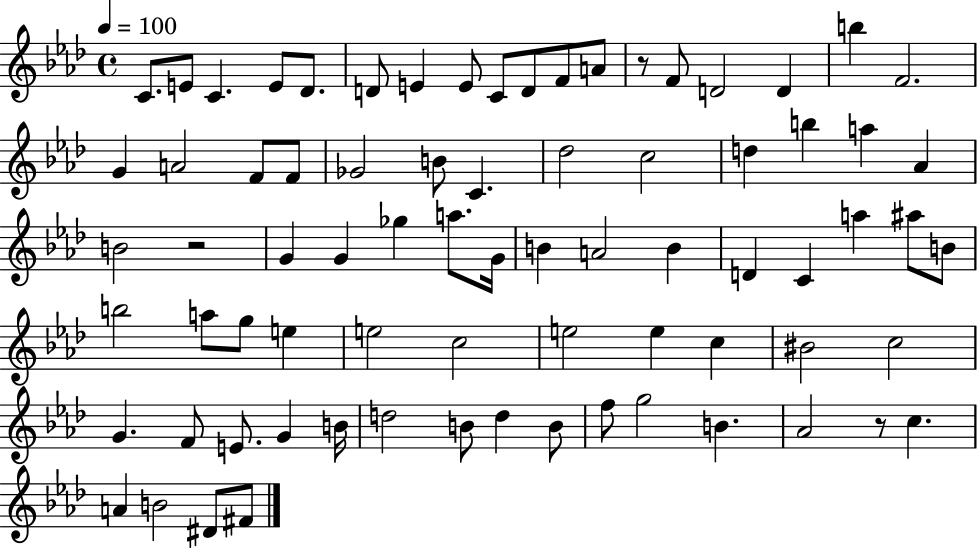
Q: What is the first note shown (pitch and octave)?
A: C4